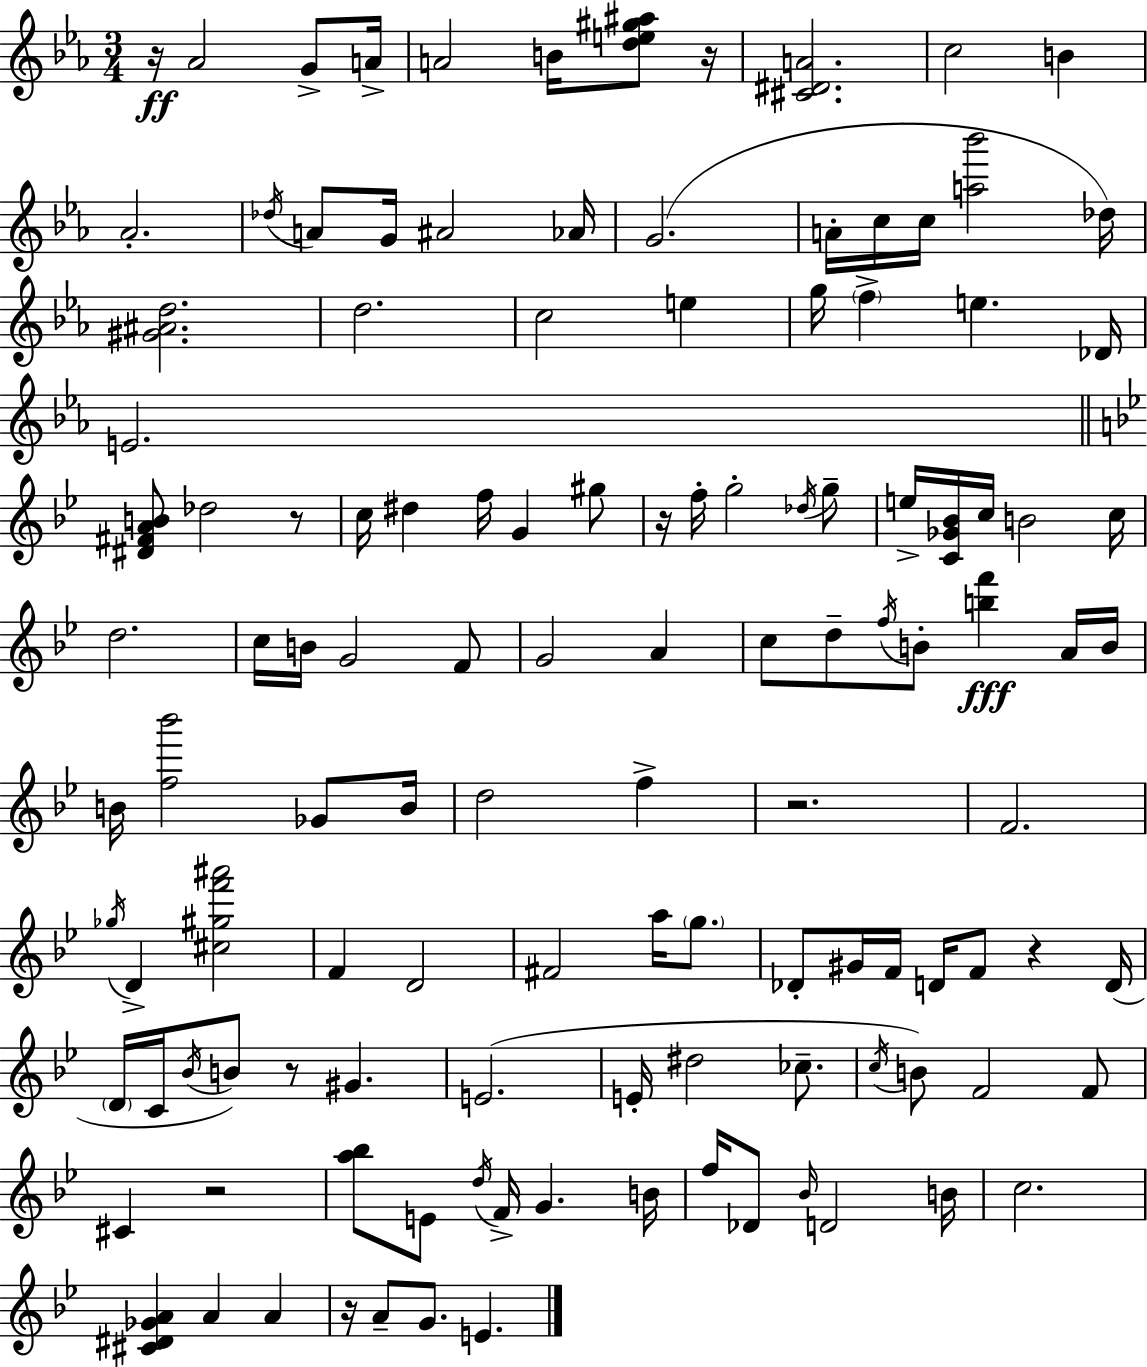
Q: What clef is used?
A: treble